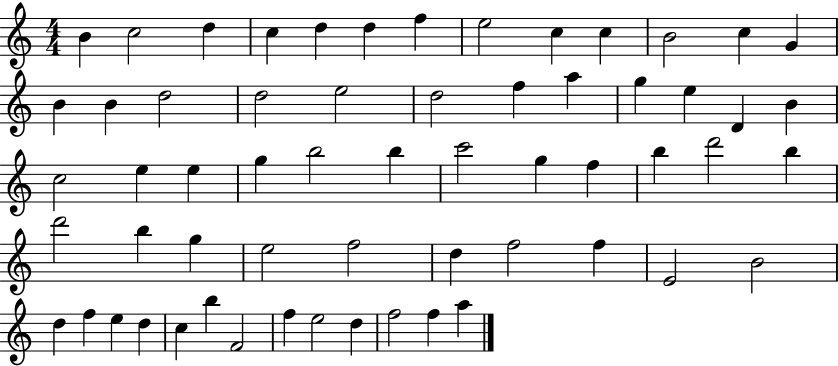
B4/q C5/h D5/q C5/q D5/q D5/q F5/q E5/h C5/q C5/q B4/h C5/q G4/q B4/q B4/q D5/h D5/h E5/h D5/h F5/q A5/q G5/q E5/q D4/q B4/q C5/h E5/q E5/q G5/q B5/h B5/q C6/h G5/q F5/q B5/q D6/h B5/q D6/h B5/q G5/q E5/h F5/h D5/q F5/h F5/q E4/h B4/h D5/q F5/q E5/q D5/q C5/q B5/q F4/h F5/q E5/h D5/q F5/h F5/q A5/q